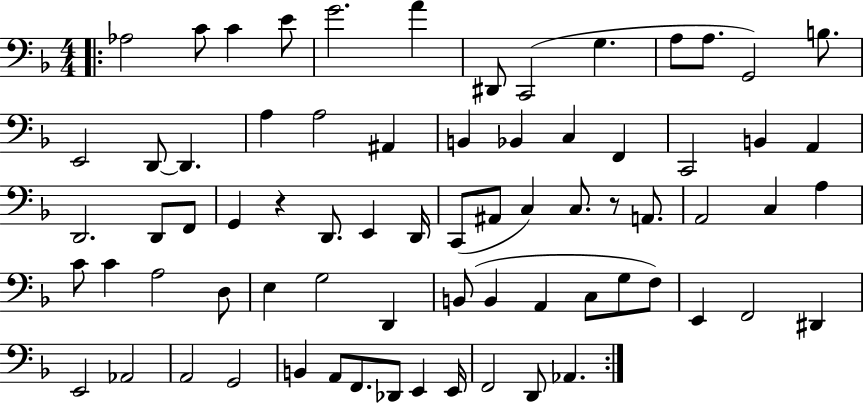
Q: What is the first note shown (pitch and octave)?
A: Ab3